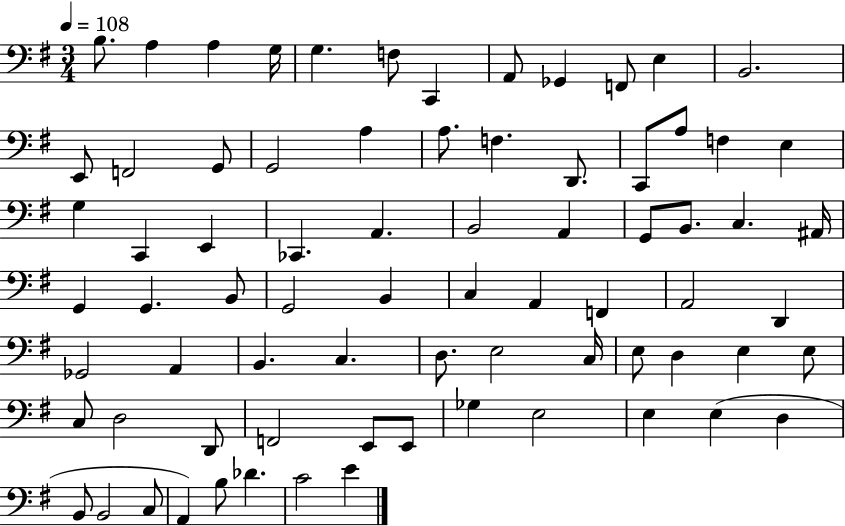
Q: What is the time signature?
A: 3/4